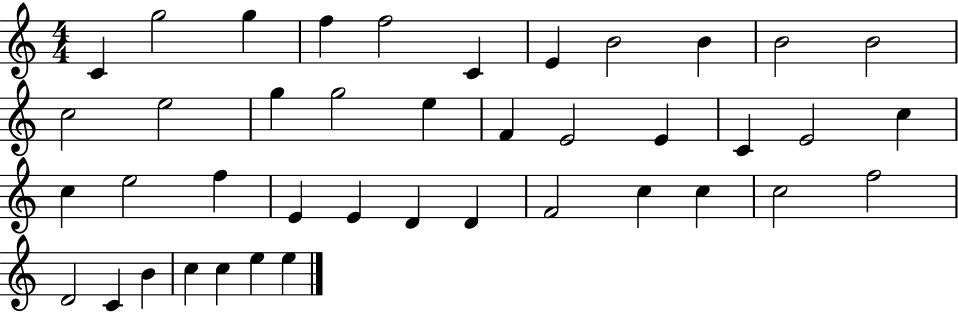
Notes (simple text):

C4/q G5/h G5/q F5/q F5/h C4/q E4/q B4/h B4/q B4/h B4/h C5/h E5/h G5/q G5/h E5/q F4/q E4/h E4/q C4/q E4/h C5/q C5/q E5/h F5/q E4/q E4/q D4/q D4/q F4/h C5/q C5/q C5/h F5/h D4/h C4/q B4/q C5/q C5/q E5/q E5/q